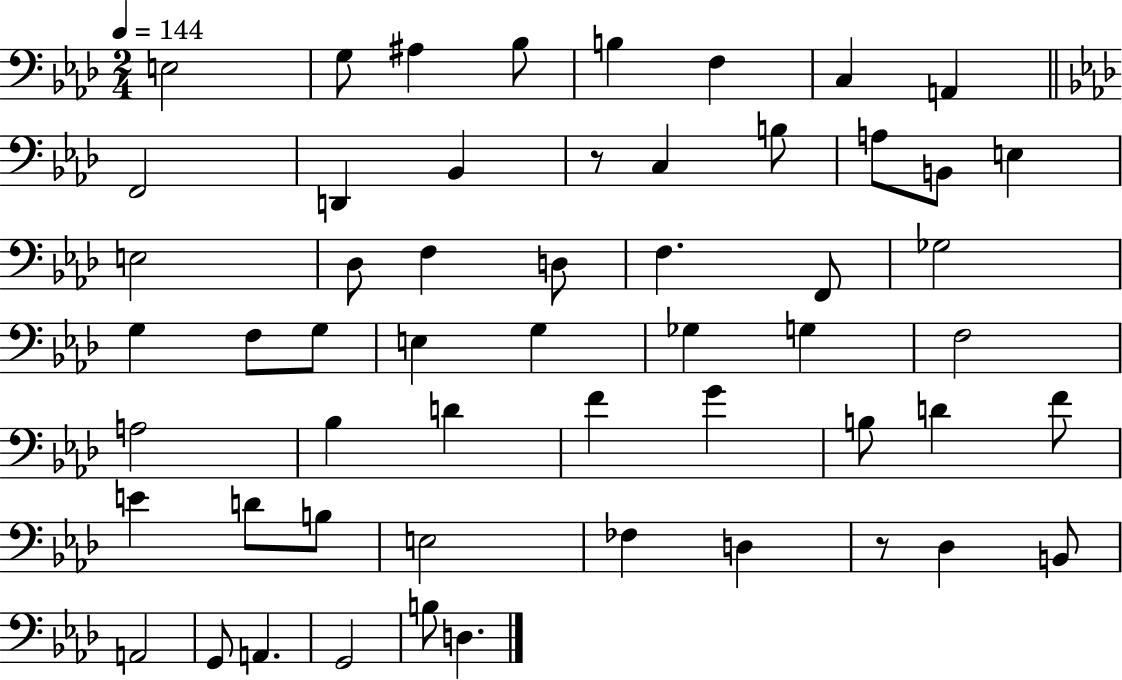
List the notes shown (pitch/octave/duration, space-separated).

E3/h G3/e A#3/q Bb3/e B3/q F3/q C3/q A2/q F2/h D2/q Bb2/q R/e C3/q B3/e A3/e B2/e E3/q E3/h Db3/e F3/q D3/e F3/q. F2/e Gb3/h G3/q F3/e G3/e E3/q G3/q Gb3/q G3/q F3/h A3/h Bb3/q D4/q F4/q G4/q B3/e D4/q F4/e E4/q D4/e B3/e E3/h Fb3/q D3/q R/e Db3/q B2/e A2/h G2/e A2/q. G2/h B3/e D3/q.